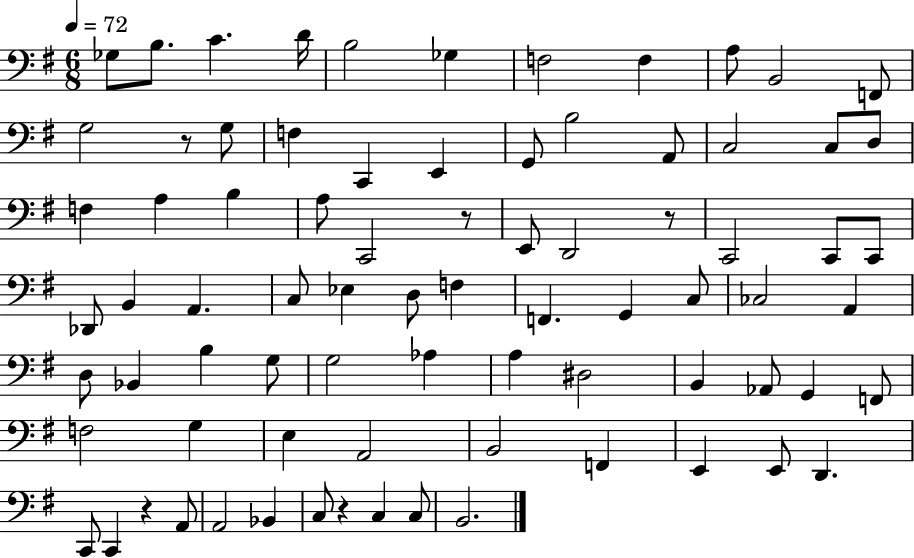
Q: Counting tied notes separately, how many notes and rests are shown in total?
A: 79